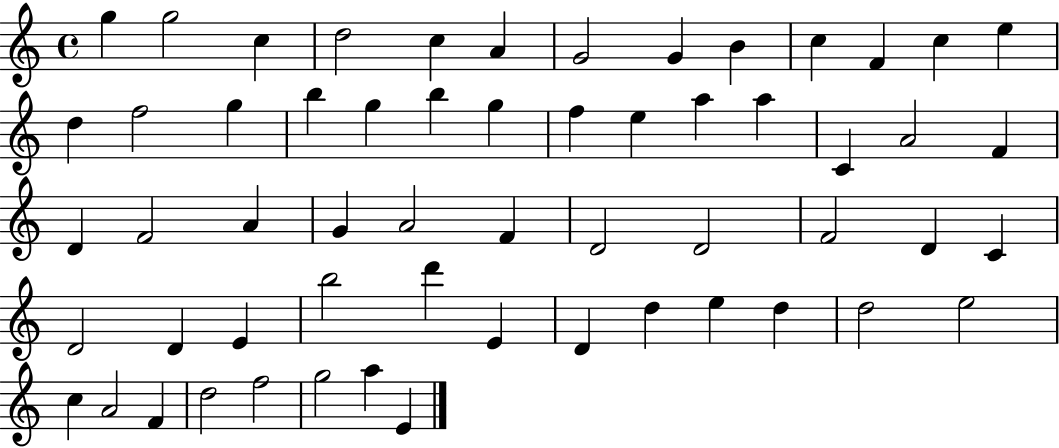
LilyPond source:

{
  \clef treble
  \time 4/4
  \defaultTimeSignature
  \key c \major
  g''4 g''2 c''4 | d''2 c''4 a'4 | g'2 g'4 b'4 | c''4 f'4 c''4 e''4 | \break d''4 f''2 g''4 | b''4 g''4 b''4 g''4 | f''4 e''4 a''4 a''4 | c'4 a'2 f'4 | \break d'4 f'2 a'4 | g'4 a'2 f'4 | d'2 d'2 | f'2 d'4 c'4 | \break d'2 d'4 e'4 | b''2 d'''4 e'4 | d'4 d''4 e''4 d''4 | d''2 e''2 | \break c''4 a'2 f'4 | d''2 f''2 | g''2 a''4 e'4 | \bar "|."
}